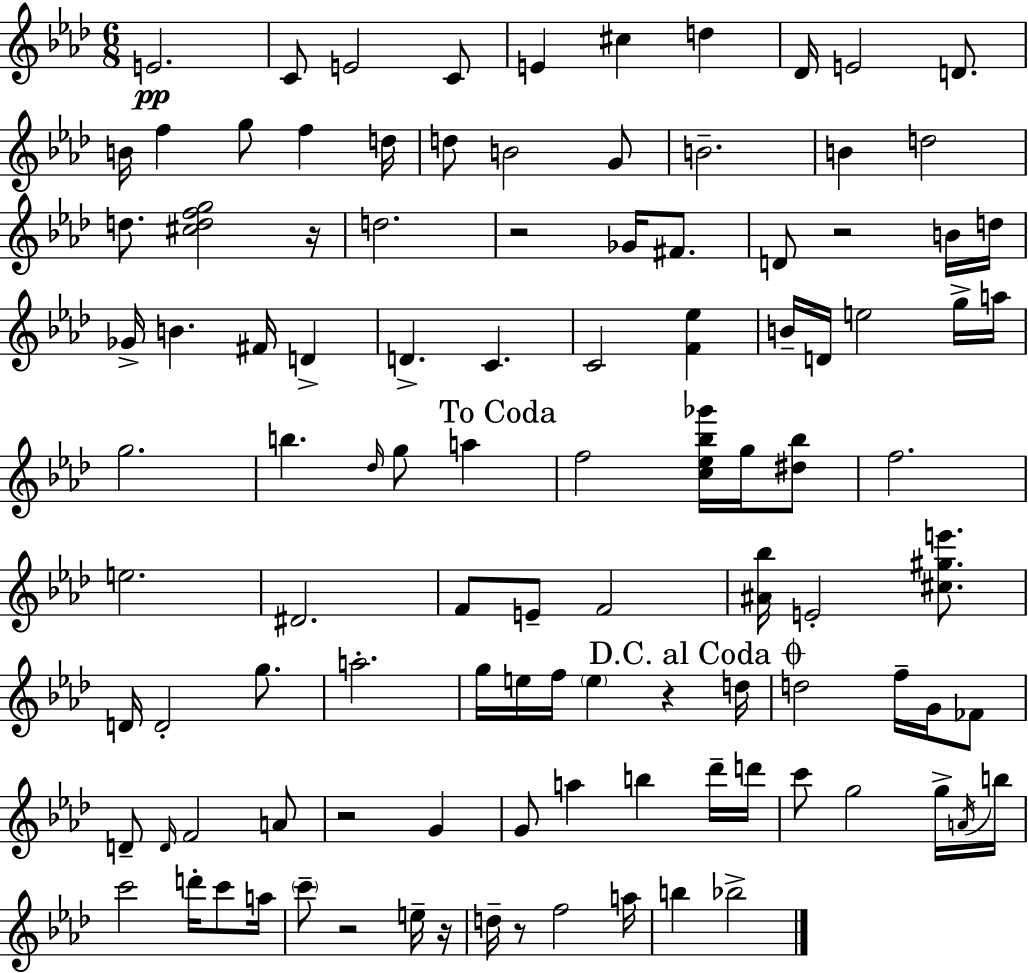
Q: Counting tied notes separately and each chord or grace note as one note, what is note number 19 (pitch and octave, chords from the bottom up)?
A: B4